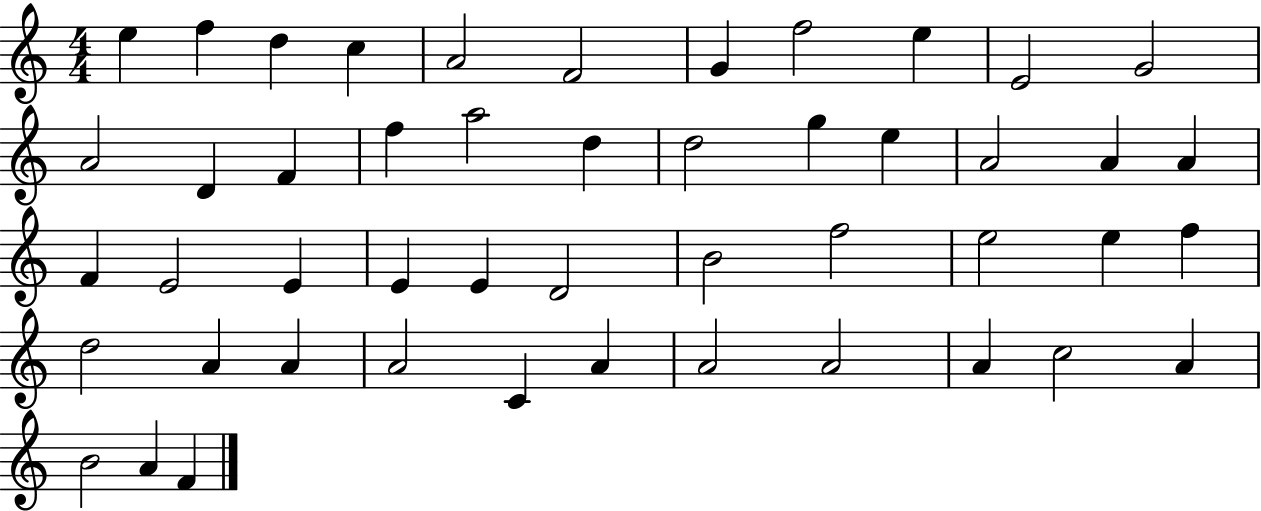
E5/q F5/q D5/q C5/q A4/h F4/h G4/q F5/h E5/q E4/h G4/h A4/h D4/q F4/q F5/q A5/h D5/q D5/h G5/q E5/q A4/h A4/q A4/q F4/q E4/h E4/q E4/q E4/q D4/h B4/h F5/h E5/h E5/q F5/q D5/h A4/q A4/q A4/h C4/q A4/q A4/h A4/h A4/q C5/h A4/q B4/h A4/q F4/q